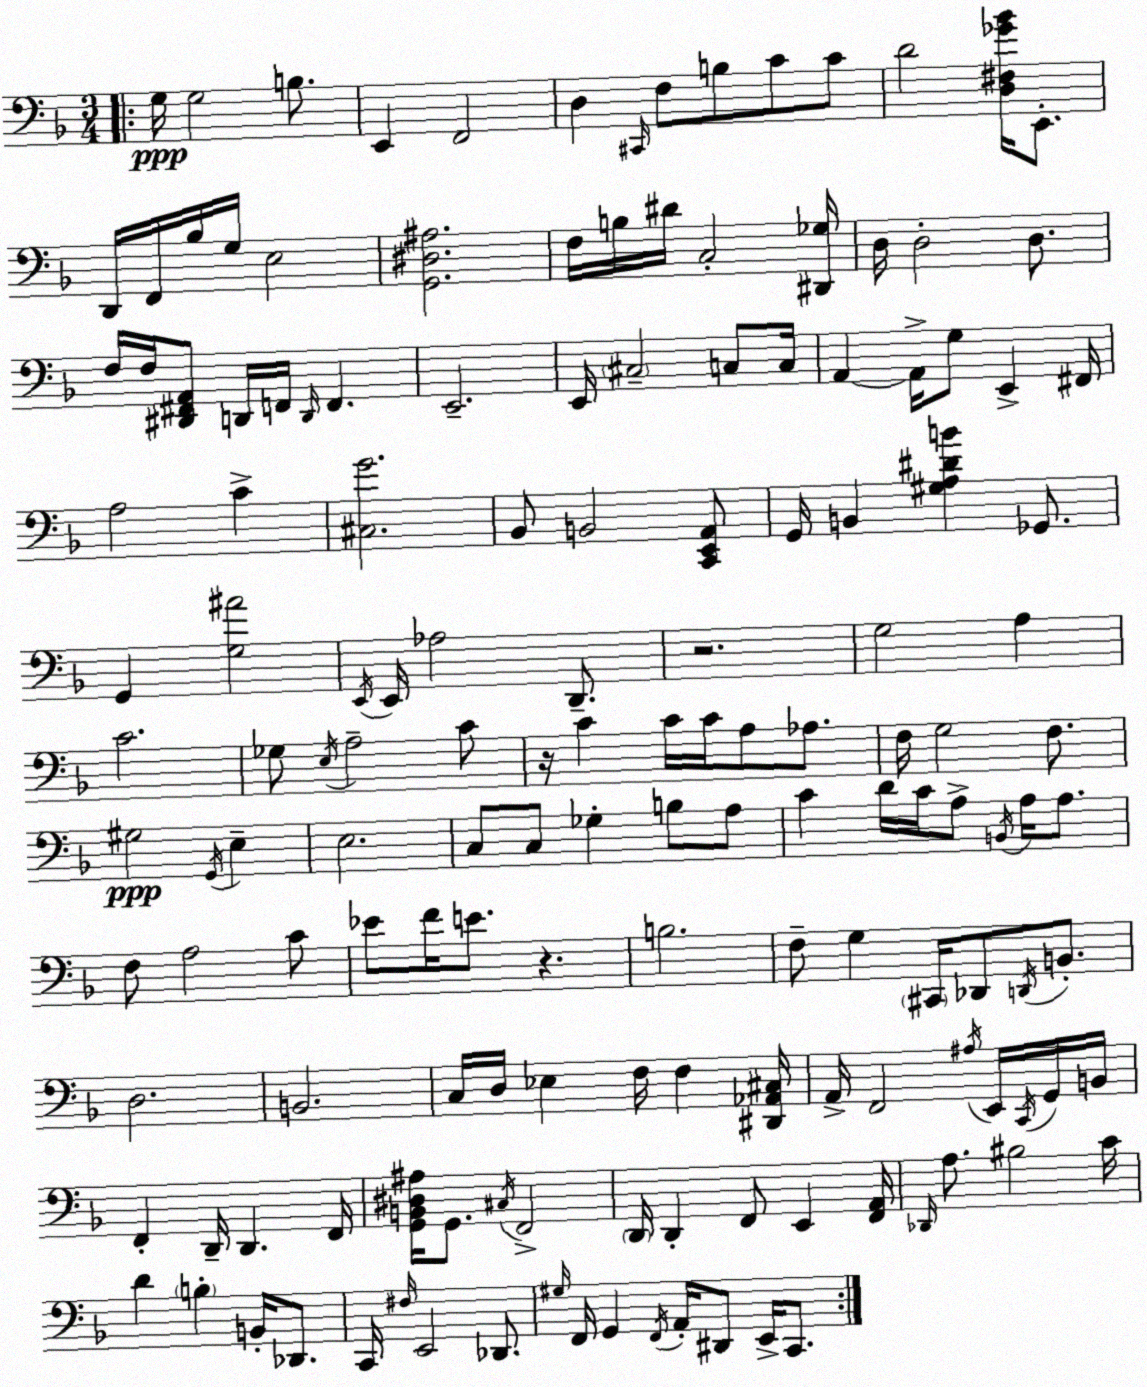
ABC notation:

X:1
T:
M:3/4
L:1/8
K:F clef=bass
|: !ppp!G,/2 G,4 =B,3/2 | E,,2 F,,4 | D,2 {^C,,/2} F, =B, =C =C | D4 [D,^F,_GB]/2 .E,,3/2 |
D,,/2 F,,/2 B,/2 G,/2 E,4 | [G,,^D,^A,]6 | F,/2 =B,/2 ^D/2 .C,4 [^D,,_G,]/2 | D,/2 .D,4 D,3/2 |
F,/2 F,/2 [^D,,^F,,A,,] =D,,/2 =F,,/2 {=D,,/2} =F,,3 | !tenuto!E,,6 | E,,/2 !tenuto!^C,4 =C, =C,/2 | A,,2- !accent!A,,/2 G, !accent!E,,2 ^F,,/2 |
A,4 !accent!C2 | [^C,G]6 | B,, =B,,4 [C,,E,,A,,] | G,,/2 =B,,2 [^G,A,^D=B]2 _G,,3/2 |
G,,2 [G,^A]4 | {/E,,/2} E,,/2 _A,4 !tenuto!D,,3/2 | z6 | G,4 A,2 |
C6 | _G, {/E,/2} !tenuto!A,4 C | z/2 C2 C/2 C/2 A, _A,3/2 | F,/2 G,4 F,3/2 |
!ppp!^G,4 {/=G,,/2} !tenuto!E,2 | E,6 | C, C, ._G,2 =B, A, | C2 D/2 C/2 !accent!A, {/=B,,/2} A,/2 A,3/2 |
F, A,4 C | _E F/2 =E3/2 z3 | =B,6 | !tenuto!F, G,2 ^C,,/2 _D,, {/=D,,/2} .=B,,3/2 |
D,6 | =B,,6 | C,/2 D,/2 _E,2 F,/2 F,2 [^D,,_A,,^C,]/2 | !accent!A,,/2 F,,4 {/^A,/2} E,,/2 {/C,,/2} G,,/2 =B,,/2 |
.F,,2 !tenuto!D,,/2 D,,3 F,,/2 | [G,,=B,,^D,^A,]/2 G,,3/2 {/^C,/2} !accent!F,,4 | D,,/2 .D,,2 F,, E,,2 [F,,A,,]/2 | {_D,,/2} A,3/2 ^B,4 C/2 |
D2 .=B,2 .=B,,/2 _D,,3/2 | C,,/2 {^F,/2} E,,4 _D,,3/2 | {^G,/2} F,,/2 =G,,2 {/F,,/2} .A,,/2 ^D,, !accent!E,,/2 C,,3/2 :|